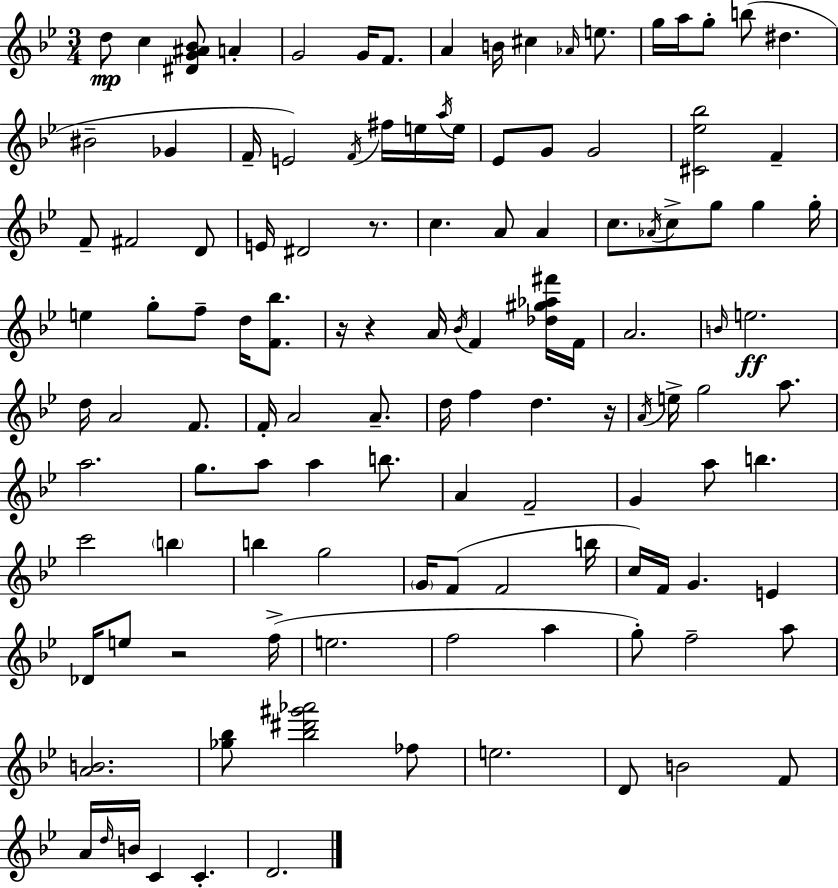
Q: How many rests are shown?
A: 5